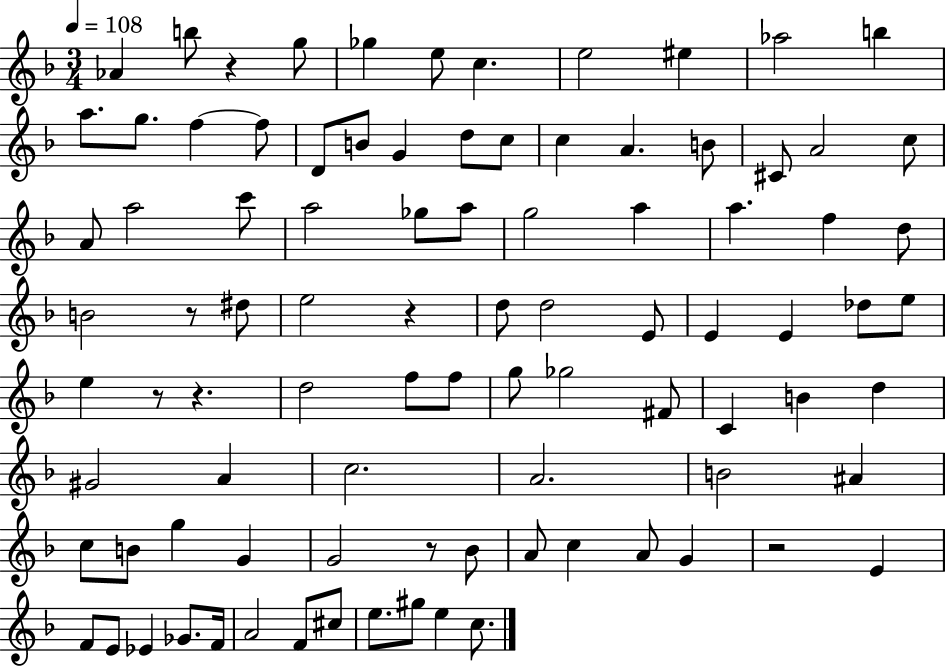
Ab4/q B5/e R/q G5/e Gb5/q E5/e C5/q. E5/h E#5/q Ab5/h B5/q A5/e. G5/e. F5/q F5/e D4/e B4/e G4/q D5/e C5/e C5/q A4/q. B4/e C#4/e A4/h C5/e A4/e A5/h C6/e A5/h Gb5/e A5/e G5/h A5/q A5/q. F5/q D5/e B4/h R/e D#5/e E5/h R/q D5/e D5/h E4/e E4/q E4/q Db5/e E5/e E5/q R/e R/q. D5/h F5/e F5/e G5/e Gb5/h F#4/e C4/q B4/q D5/q G#4/h A4/q C5/h. A4/h. B4/h A#4/q C5/e B4/e G5/q G4/q G4/h R/e Bb4/e A4/e C5/q A4/e G4/q R/h E4/q F4/e E4/e Eb4/q Gb4/e. F4/s A4/h F4/e C#5/e E5/e. G#5/e E5/q C5/e.